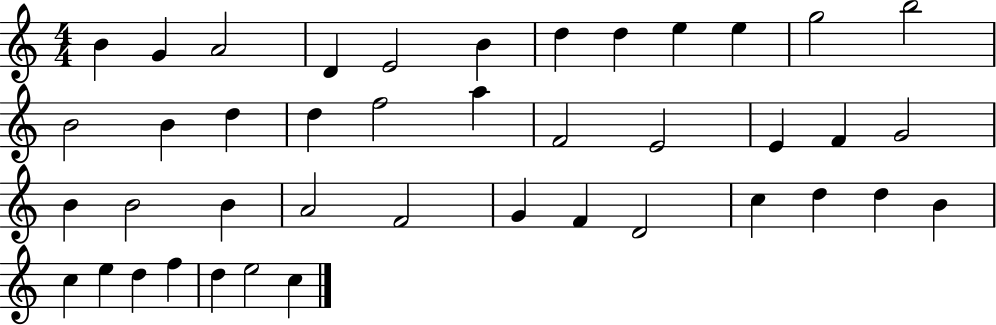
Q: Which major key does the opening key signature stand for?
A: C major